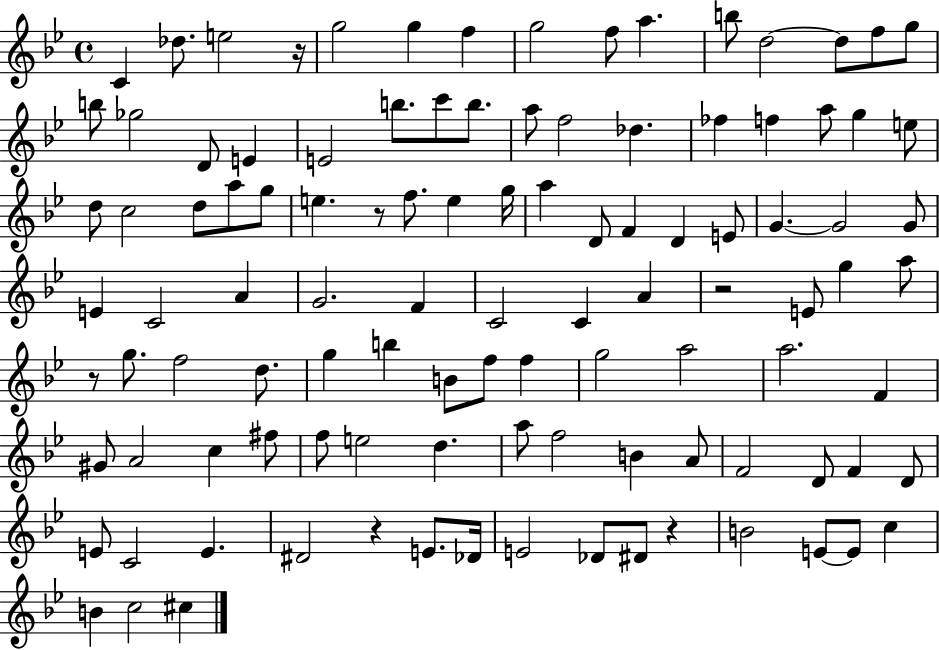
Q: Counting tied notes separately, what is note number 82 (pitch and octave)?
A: F4